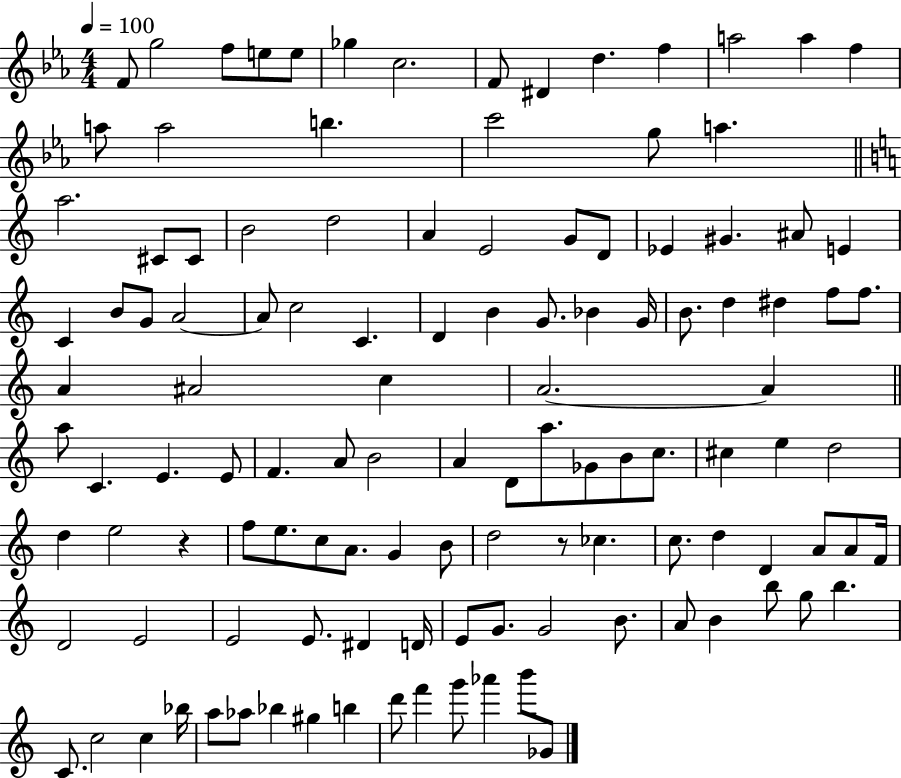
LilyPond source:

{
  \clef treble
  \numericTimeSignature
  \time 4/4
  \key ees \major
  \tempo 4 = 100
  f'8 g''2 f''8 e''8 e''8 | ges''4 c''2. | f'8 dis'4 d''4. f''4 | a''2 a''4 f''4 | \break a''8 a''2 b''4. | c'''2 g''8 a''4. | \bar "||" \break \key c \major a''2. cis'8 cis'8 | b'2 d''2 | a'4 e'2 g'8 d'8 | ees'4 gis'4. ais'8 e'4 | \break c'4 b'8 g'8 a'2~ | a'8 c''2 c'4. | d'4 b'4 g'8. bes'4 g'16 | b'8. d''4 dis''4 f''8 f''8. | \break a'4 ais'2 c''4 | a'2.~ a'4 | \bar "||" \break \key c \major a''8 c'4. e'4. e'8 | f'4. a'8 b'2 | a'4 d'8 a''8. ges'8 b'8 c''8. | cis''4 e''4 d''2 | \break d''4 e''2 r4 | f''8 e''8. c''8 a'8. g'4 b'8 | d''2 r8 ces''4. | c''8. d''4 d'4 a'8 a'8 f'16 | \break d'2 e'2 | e'2 e'8. dis'4 d'16 | e'8 g'8. g'2 b'8. | a'8 b'4 b''8 g''8 b''4. | \break c'8. c''2 c''4 bes''16 | a''8 aes''8 bes''4 gis''4 b''4 | d'''8 f'''4 g'''8 aes'''4 b'''8 ges'8 | \bar "|."
}